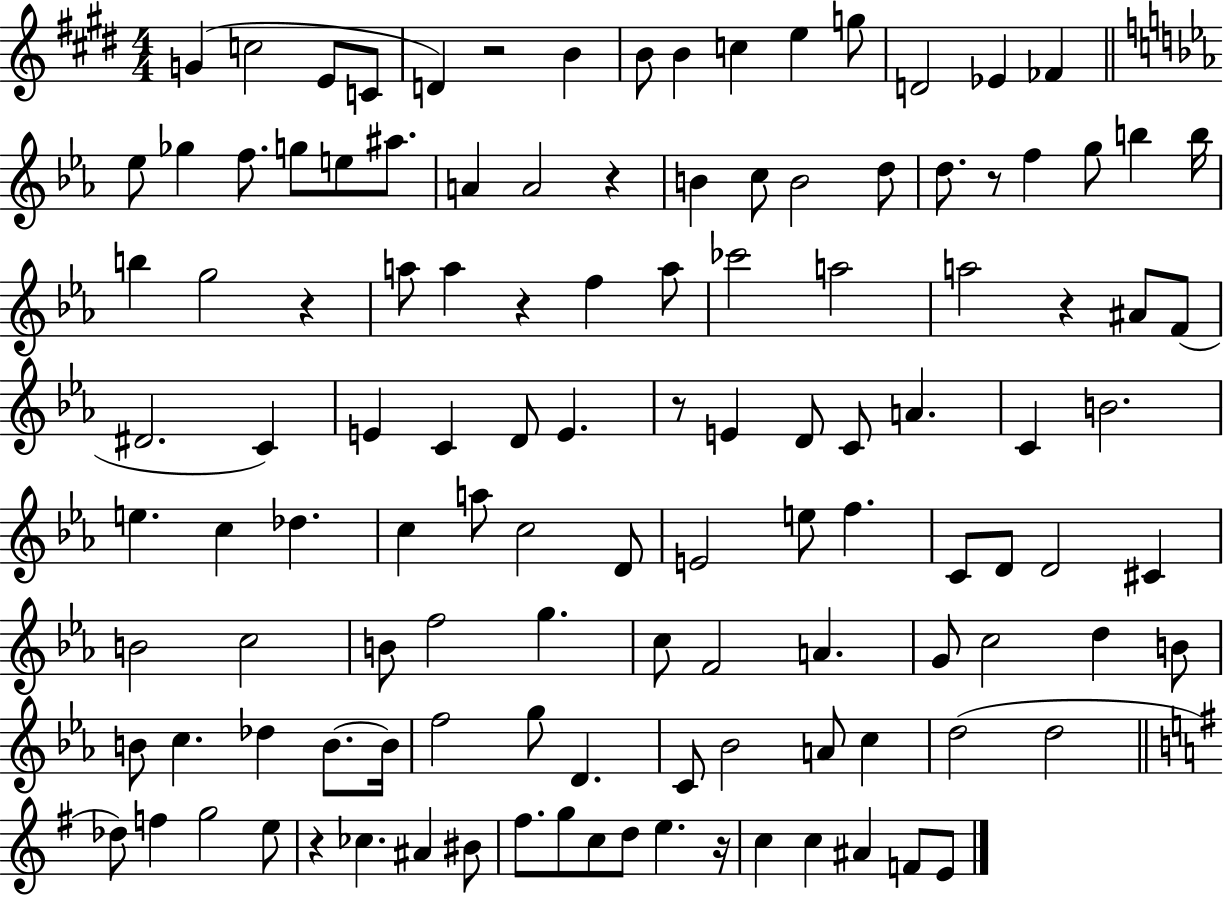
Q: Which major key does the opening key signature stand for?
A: E major